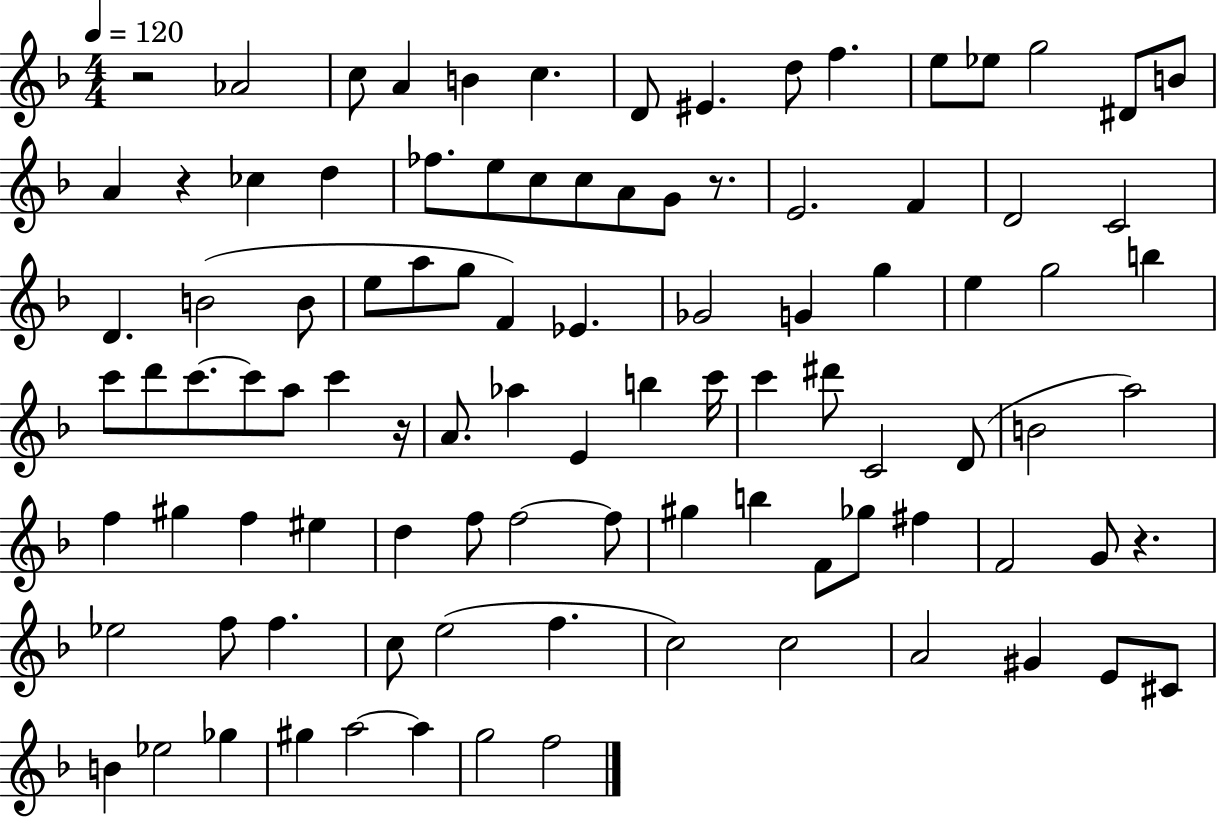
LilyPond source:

{
  \clef treble
  \numericTimeSignature
  \time 4/4
  \key f \major
  \tempo 4 = 120
  r2 aes'2 | c''8 a'4 b'4 c''4. | d'8 eis'4. d''8 f''4. | e''8 ees''8 g''2 dis'8 b'8 | \break a'4 r4 ces''4 d''4 | fes''8. e''8 c''8 c''8 a'8 g'8 r8. | e'2. f'4 | d'2 c'2 | \break d'4. b'2( b'8 | e''8 a''8 g''8 f'4) ees'4. | ges'2 g'4 g''4 | e''4 g''2 b''4 | \break c'''8 d'''8 c'''8.~ c'''8 a''8 c'''4 r16 | a'8. aes''4 e'4 b''4 c'''16 | c'''4 dis'''8 c'2 d'8( | b'2 a''2) | \break f''4 gis''4 f''4 eis''4 | d''4 f''8 f''2~ f''8 | gis''4 b''4 f'8 ges''8 fis''4 | f'2 g'8 r4. | \break ees''2 f''8 f''4. | c''8 e''2( f''4. | c''2) c''2 | a'2 gis'4 e'8 cis'8 | \break b'4 ees''2 ges''4 | gis''4 a''2~ a''4 | g''2 f''2 | \bar "|."
}